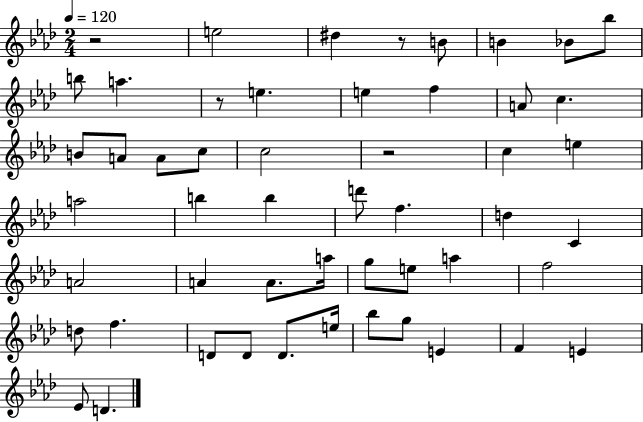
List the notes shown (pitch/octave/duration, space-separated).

R/h E5/h D#5/q R/e B4/e B4/q Bb4/e Bb5/e B5/e A5/q. R/e E5/q. E5/q F5/q A4/e C5/q. B4/e A4/e A4/e C5/e C5/h R/h C5/q E5/q A5/h B5/q B5/q D6/e F5/q. D5/q C4/q A4/h A4/q A4/e. A5/s G5/e E5/e A5/q F5/h D5/e F5/q. D4/e D4/e D4/e. E5/s Bb5/e G5/e E4/q F4/q E4/q Eb4/e D4/q.